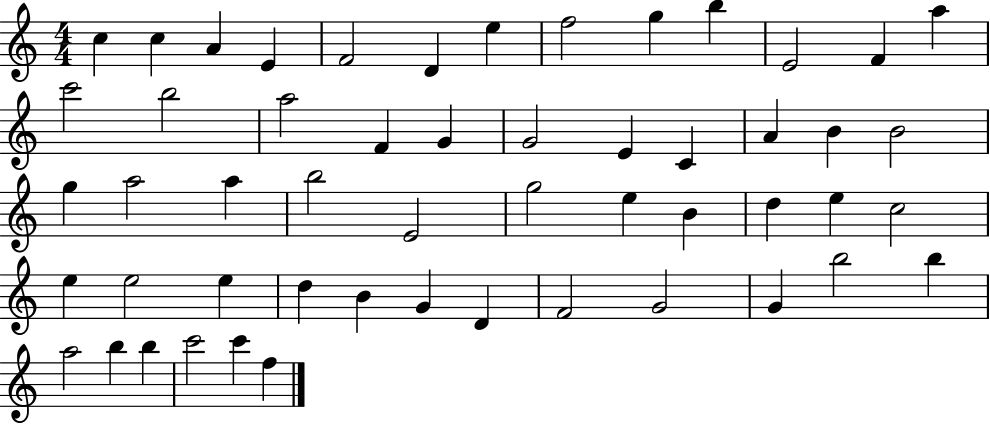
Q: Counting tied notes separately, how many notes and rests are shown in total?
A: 53